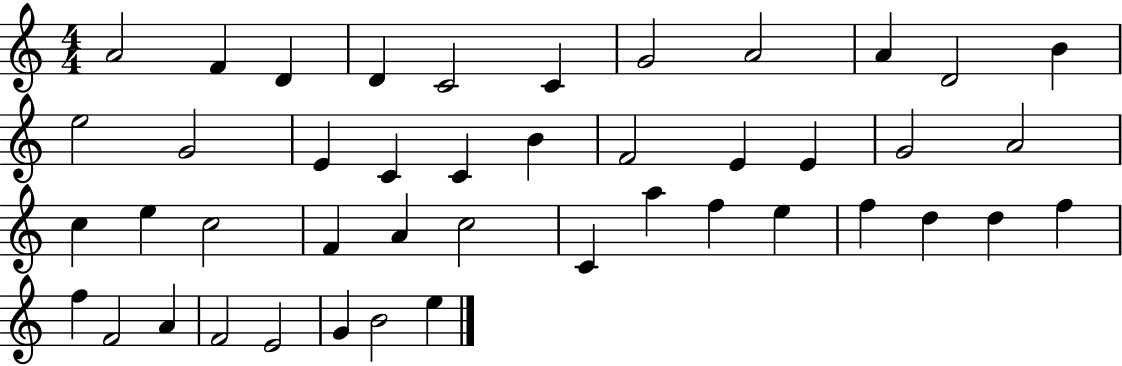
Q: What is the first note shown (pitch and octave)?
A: A4